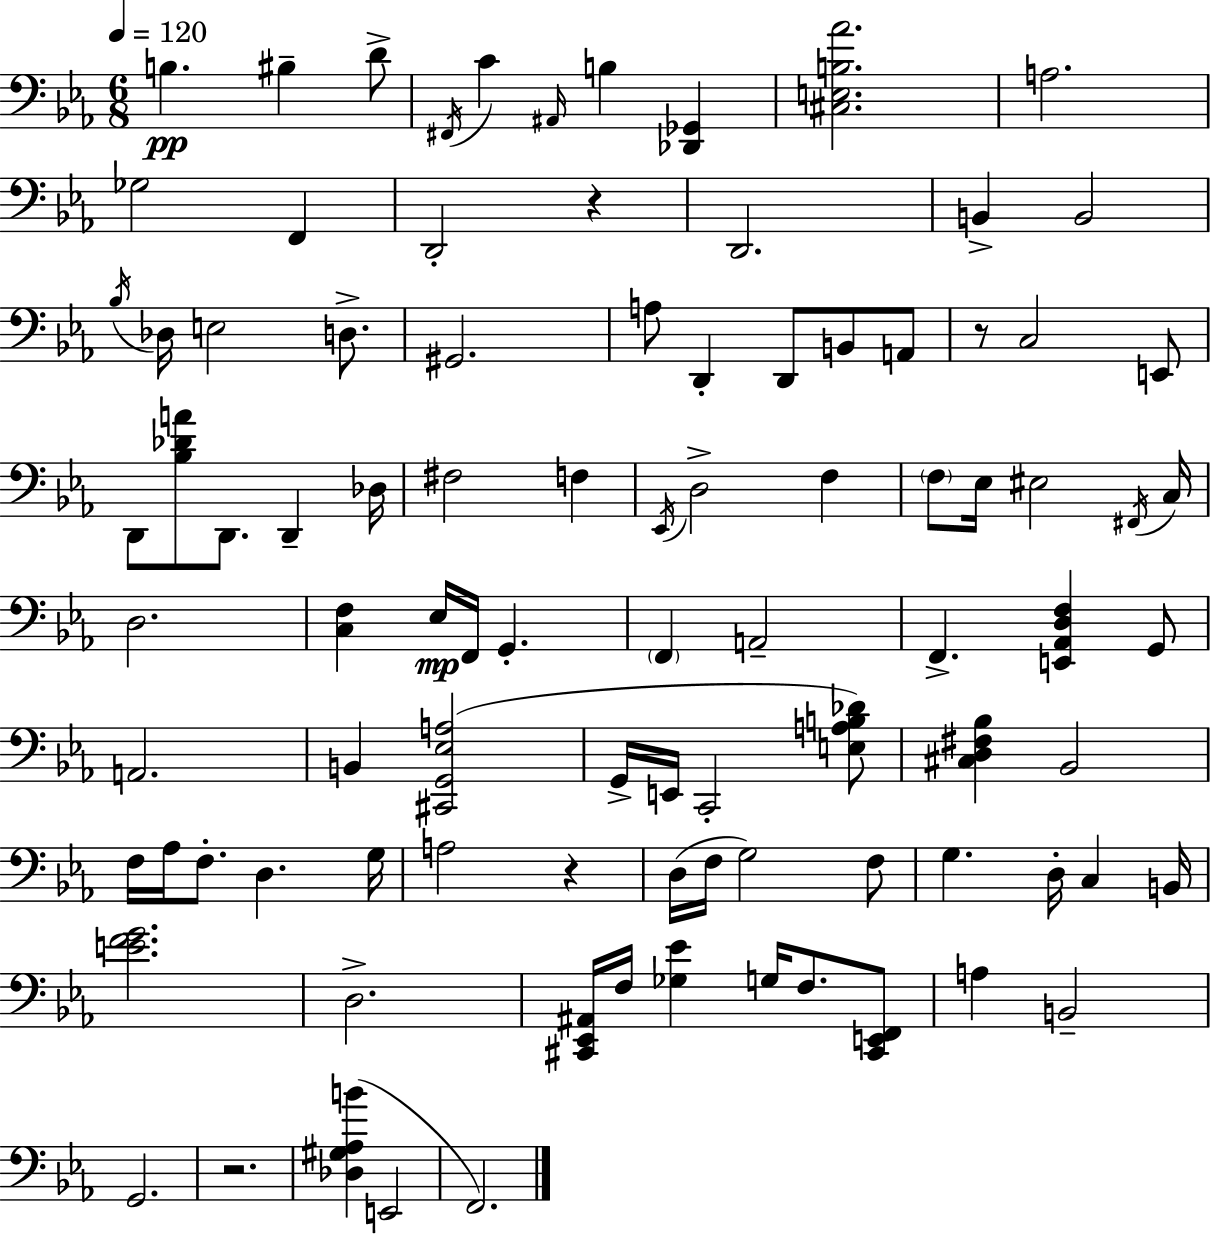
B3/q. B#3/q D4/e {F#2/s} C4/q {A#2/s} B3/q [Db2,Gb2]/q [C#3,E3,B3,Ab4]/h. A3/h. Gb3/h F2/q D2/h R/q D2/h. B2/q B2/h {Bb3/s} Db3/s E3/h D3/e. G#2/h. A3/e D2/q D2/e B2/e A2/e R/e C3/h E2/e D2/e [Bb3,Db4,A4]/e D2/e. D2/q Db3/s F#3/h F3/q {Eb2/s} D3/h F3/q F3/e Eb3/s E#3/h {F#2/s} C3/s D3/h. [C3,F3]/q Eb3/s F2/s G2/q. F2/q A2/h F2/q. [E2,Ab2,D3,F3]/q G2/e A2/h. B2/q [C#2,G2,Eb3,A3]/h G2/s E2/s C2/h [E3,A3,B3,Db4]/e [C#3,D3,F#3,Bb3]/q Bb2/h F3/s Ab3/s F3/e. D3/q. G3/s A3/h R/q D3/s F3/s G3/h F3/e G3/q. D3/s C3/q B2/s [E4,F4,G4]/h. D3/h. [C#2,Eb2,A#2]/s F3/s [Gb3,Eb4]/q G3/s F3/e. [C#2,E2,F2]/e A3/q B2/h G2/h. R/h. [Db3,G#3,Ab3,B4]/q E2/h F2/h.